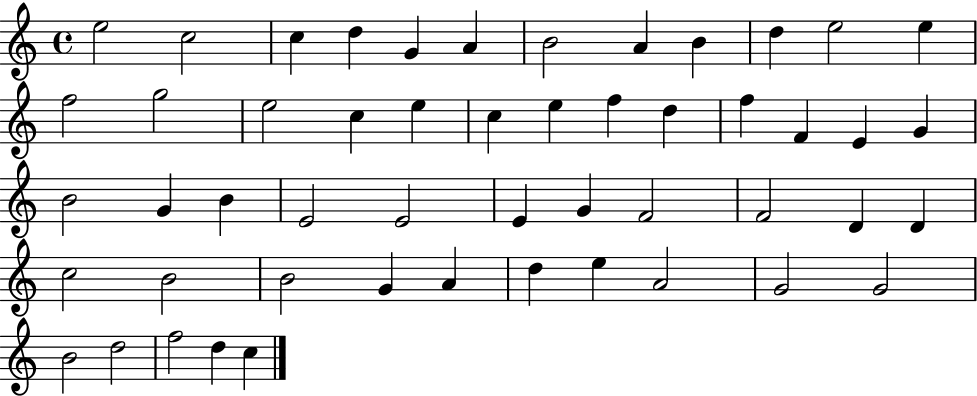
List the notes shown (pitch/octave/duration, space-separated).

E5/h C5/h C5/q D5/q G4/q A4/q B4/h A4/q B4/q D5/q E5/h E5/q F5/h G5/h E5/h C5/q E5/q C5/q E5/q F5/q D5/q F5/q F4/q E4/q G4/q B4/h G4/q B4/q E4/h E4/h E4/q G4/q F4/h F4/h D4/q D4/q C5/h B4/h B4/h G4/q A4/q D5/q E5/q A4/h G4/h G4/h B4/h D5/h F5/h D5/q C5/q